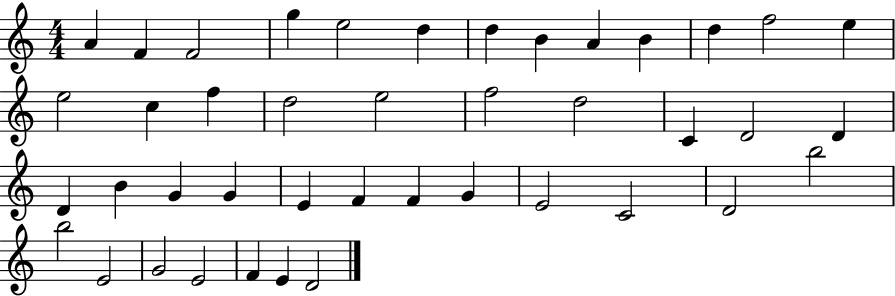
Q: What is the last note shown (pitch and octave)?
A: D4